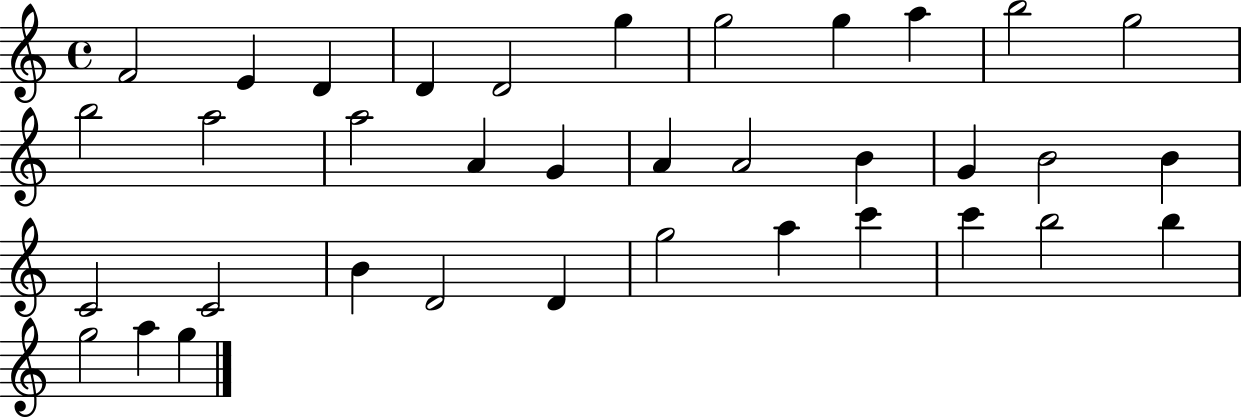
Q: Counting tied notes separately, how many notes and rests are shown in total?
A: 36